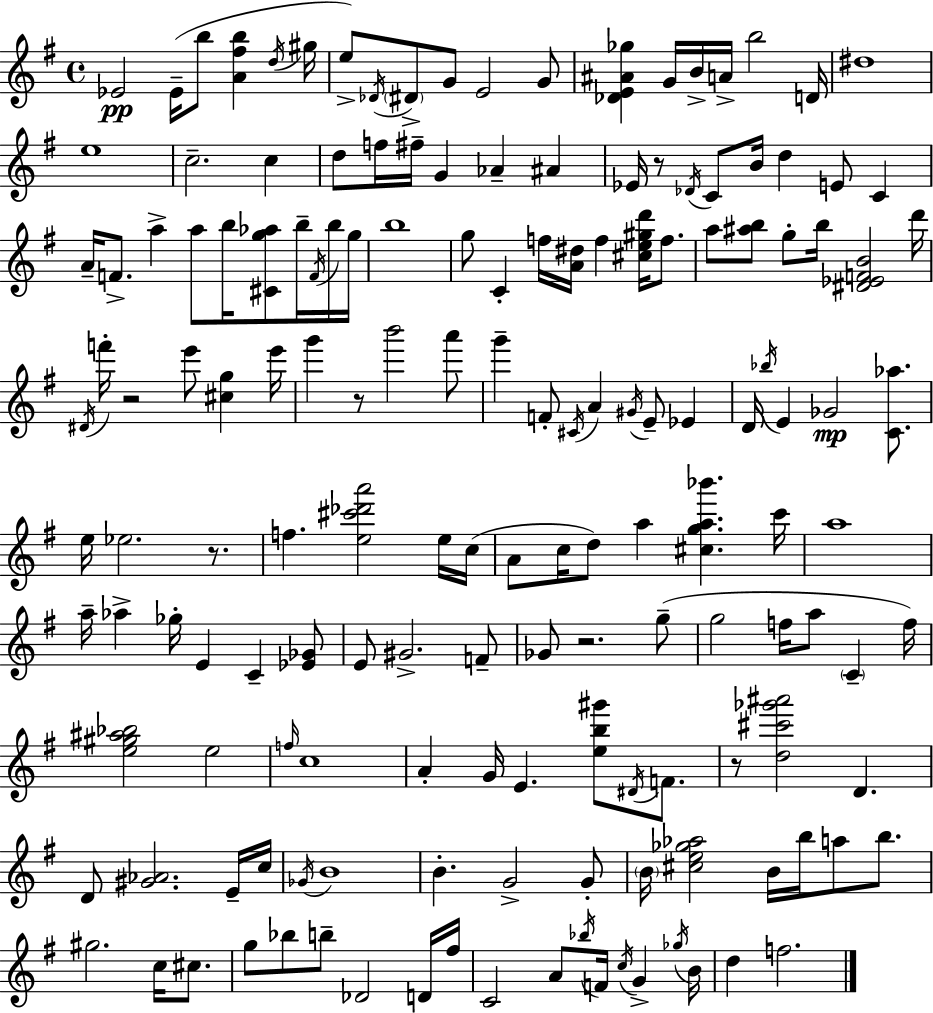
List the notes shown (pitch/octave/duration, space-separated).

Eb4/h Eb4/s B5/e [A4,F#5,B5]/q {D5/s} G#5/s E5/e {Db4/s} D#4/e G4/e E4/h G4/e [Db4,E4,A#4,Gb5]/q G4/s B4/s A4/s B5/h D4/s D#5/w E5/w C5/h. C5/q D5/e F5/s F#5/s G4/q Ab4/q A#4/q Eb4/s R/e {Db4/s} C4/e B4/s D5/q E4/e C4/q A4/s F4/e. A5/q A5/e B5/s [C#4,G5,Ab5]/e B5/s {F4/s} B5/s G5/s B5/w G5/e C4/q F5/s [A4,D#5]/s F5/q [C#5,E5,G#5,D6]/s F5/e. A5/e [A#5,B5]/e G5/e B5/s [D#4,Eb4,F4,B4]/h D6/s {D#4/s} F6/s R/h E6/e [C#5,G5]/q E6/s G6/q R/e B6/h A6/e G6/q F4/e {C#4/s} A4/q {G#4/s} E4/e Eb4/q D4/s {Bb5/s} E4/q Gb4/h [C4,Ab5]/e. E5/s Eb5/h. R/e. F5/q. [E5,C#6,Db6,A6]/h E5/s C5/s A4/e C5/s D5/e A5/q [C#5,G5,A5,Bb6]/q. C6/s A5/w A5/s Ab5/q Gb5/s E4/q C4/q [Eb4,Gb4]/e E4/e G#4/h. F4/e Gb4/e R/h. G5/e G5/h F5/s A5/e C4/q F5/s [E5,G#5,A#5,Bb5]/h E5/h {F5/s} C5/w A4/q G4/s E4/q. [E5,B5,G#6]/e {D#4/s} F4/e. R/e [D5,C#6,Gb6,A#6]/h D4/q. D4/e [G#4,Ab4]/h. E4/s C5/s {Gb4/s} B4/w B4/q. G4/h G4/e B4/s [C#5,E5,Gb5,Ab5]/h B4/s B5/s A5/e B5/e. G#5/h. C5/s C#5/e. G5/e Bb5/e B5/e Db4/h D4/s F#5/s C4/h A4/e {Bb5/s} F4/s {C5/s} G4/q {Gb5/s} B4/s D5/q F5/h.